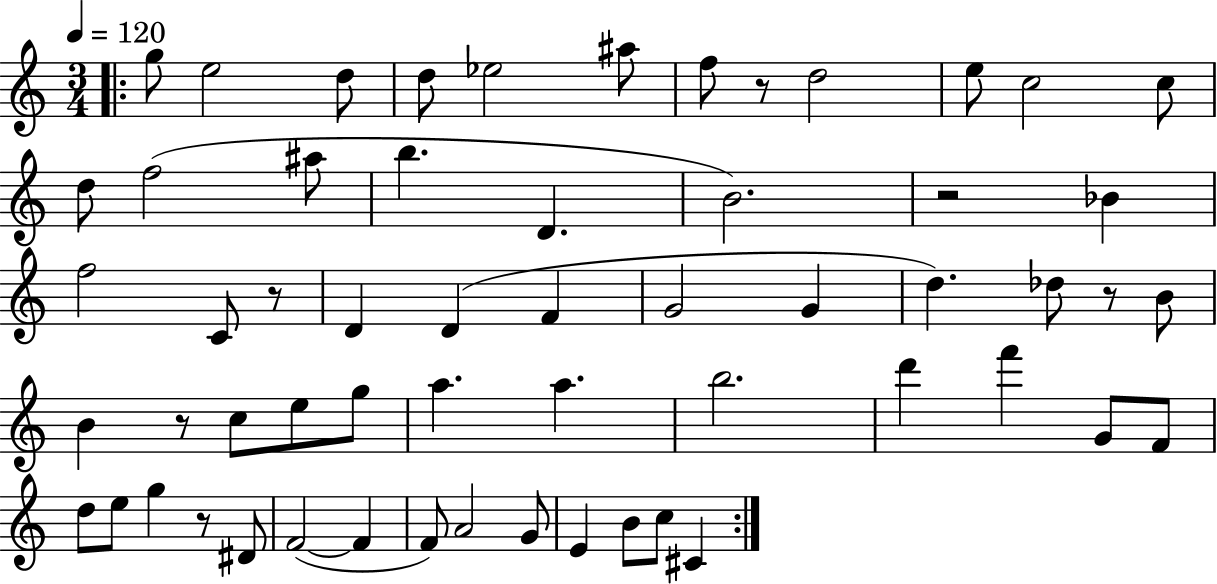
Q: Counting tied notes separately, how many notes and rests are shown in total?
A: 58